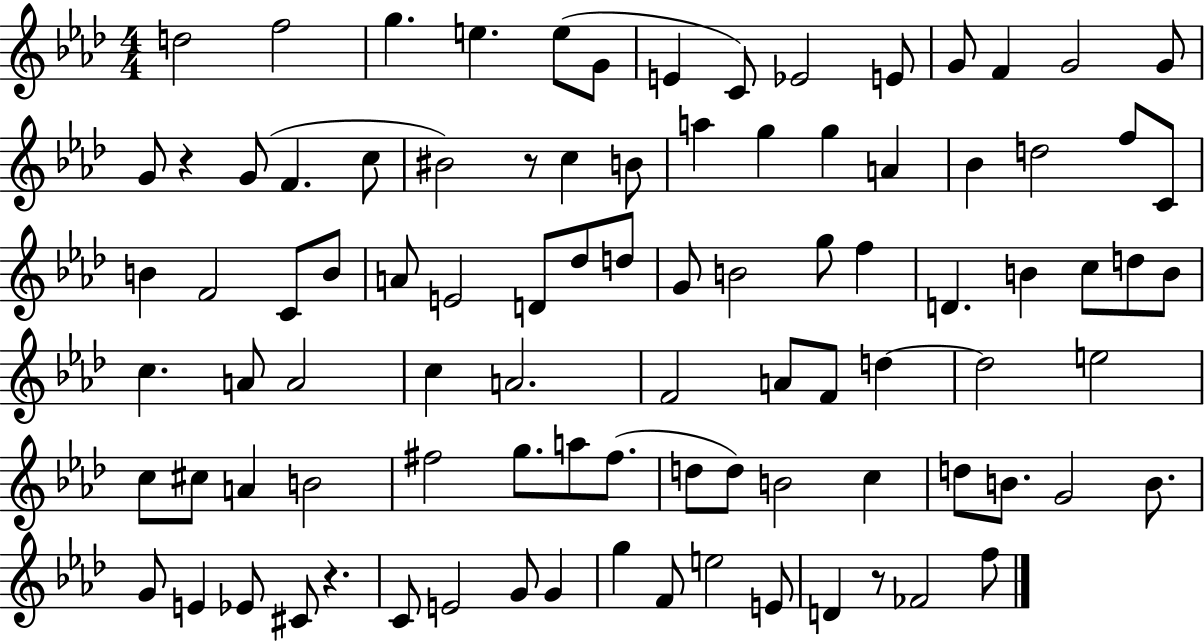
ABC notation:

X:1
T:
M:4/4
L:1/8
K:Ab
=d4 f4 | g3 =e3 (=e G | =E2 C) _E4 =E | G F2 G4 G |
G z2 (G F3 c | ^B4) z c2 =B | =a2 g2 g2 =A2 | B2 =d4 f C |
=B2 F4 C =B | =A =E4 =D _d =d | G =B4 g f2 | =D3 =B2 c =d =B |
c3 =A =A4 | c2 =A6 | F4 =A F =d2- | =d4 =e4 |
c ^c =A2 =B4 | ^f4 g3/2 =a (^f3/2 | =d =d) =B4 c2 | =d =B3/2 G4 =B3/2 |
G =E2 _E ^C z3 | C =E4 G G2 | g2 F =e4 =E | =D2 z _F4 =f |]